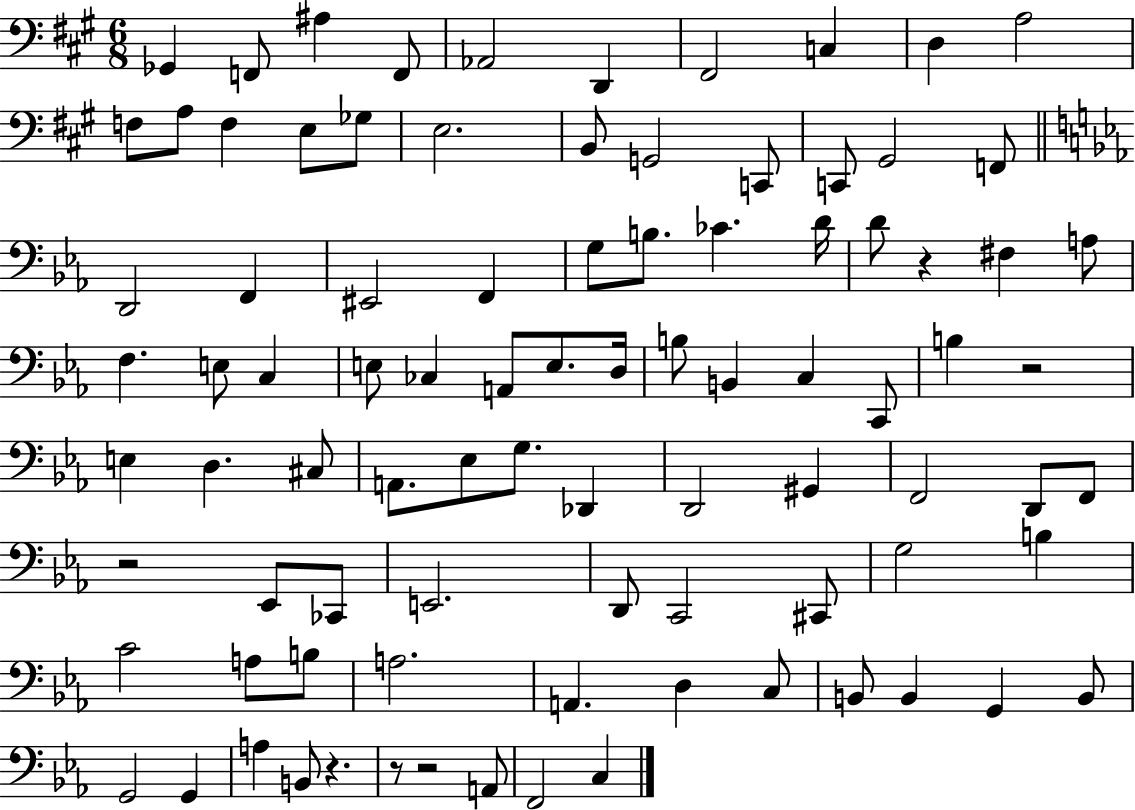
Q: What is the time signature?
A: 6/8